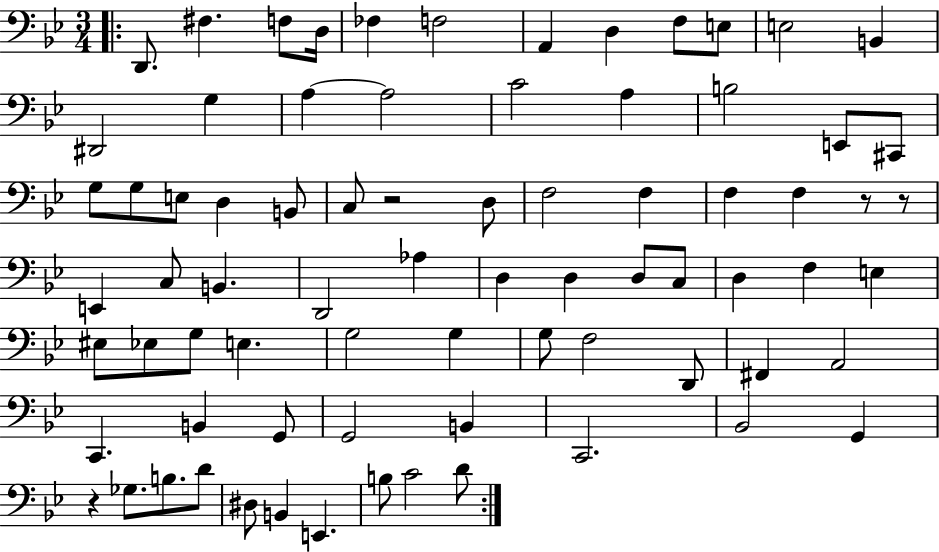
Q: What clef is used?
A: bass